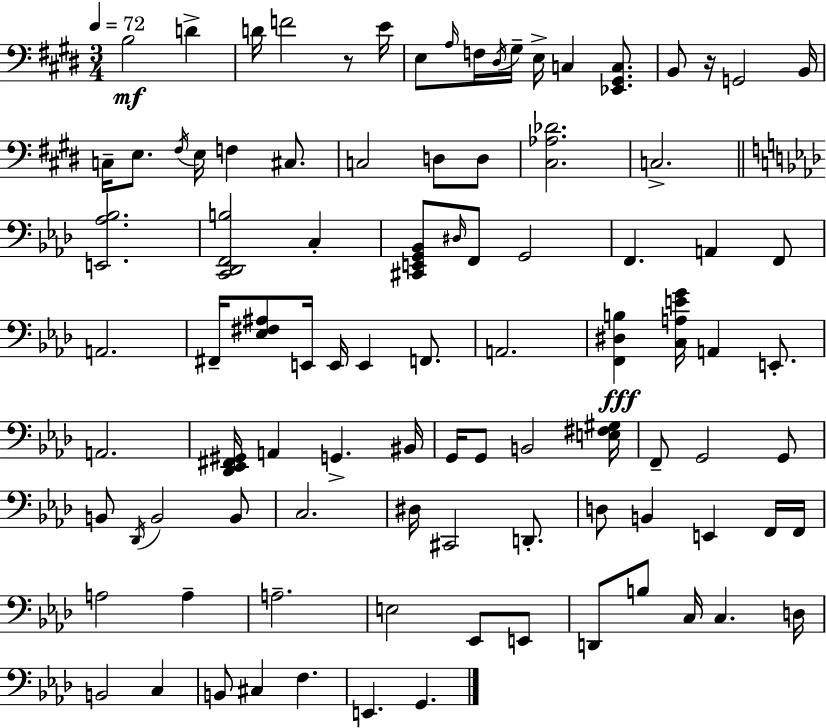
{
  \clef bass
  \numericTimeSignature
  \time 3/4
  \key e \major
  \tempo 4 = 72
  b2\mf d'4-> | d'16 f'2 r8 e'16 | e8 \grace { a16 } f16 \acciaccatura { dis16 } gis16-- e16-> c4 <ees, gis, c>8. | b,8 r16 g,2 b,16 | \break c16-- e8. \acciaccatura { fis16 } e16 f4 cis8. | c2 d8 d8 | <cis aes des'>2. | c2.-> | \break \bar "||" \break \key f \minor <e, aes bes>2. | <c, des, f, b>2 c4-. | <cis, e, g, bes,>8 \grace { dis16 } f,8 g,2 | f,4. a,4 f,8 | \break a,2. | fis,16-- <ees fis ais>8 e,16 e,16 e,4 f,8. | a,2. | <f, dis b>4\fff <c a e' g'>16 a,4 e,8.-. | \break a,2. | <des, ees, fis, gis,>16 a,4 g,4.-> bis,16 | g,16 g,8 b,2 <e fis gis>16 | f,8-- g,2 g,8 | \break b,8 \acciaccatura { des,16 } b,2 b,8 | c2. | dis16 cis,2 d,8.-. | d8 b,4 e,4 f,16 f,16 | \break a2 a4-- | a2.-- | e2 ees,8 e,8 | d,8 b8 c16 c4. d16 | \break b,2 c4 | b,8 cis4 f4. | e,4. g,4. | \bar "|."
}